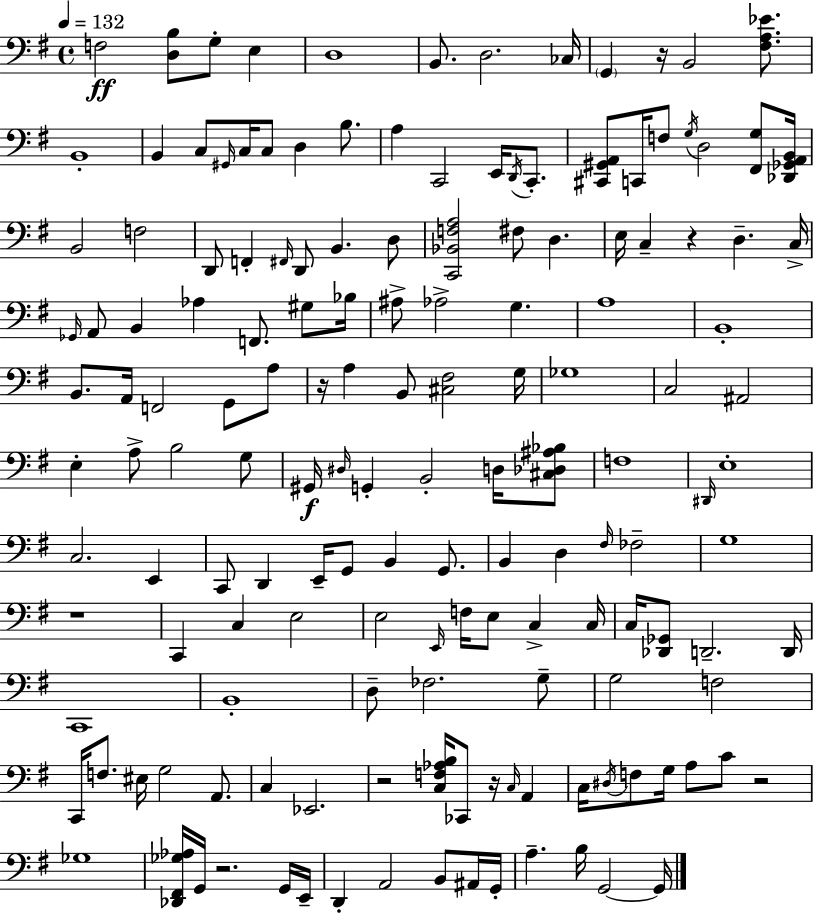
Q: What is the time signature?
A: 4/4